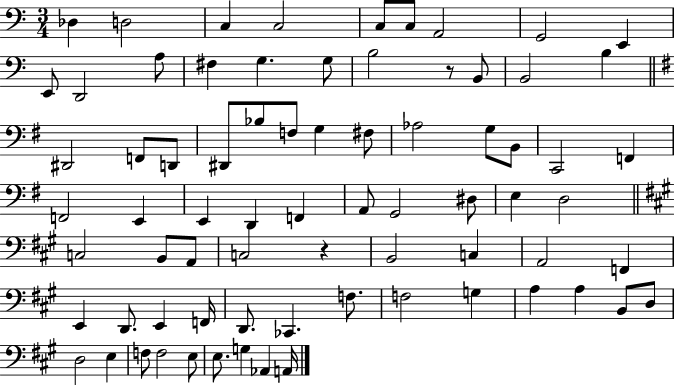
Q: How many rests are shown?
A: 2